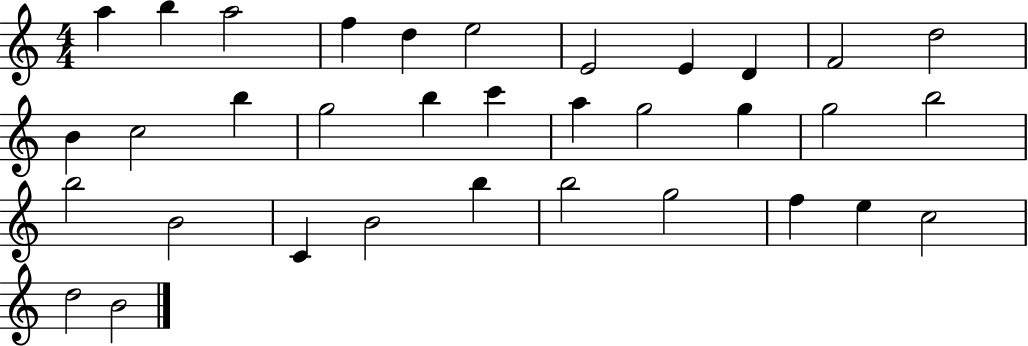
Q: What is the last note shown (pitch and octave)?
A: B4